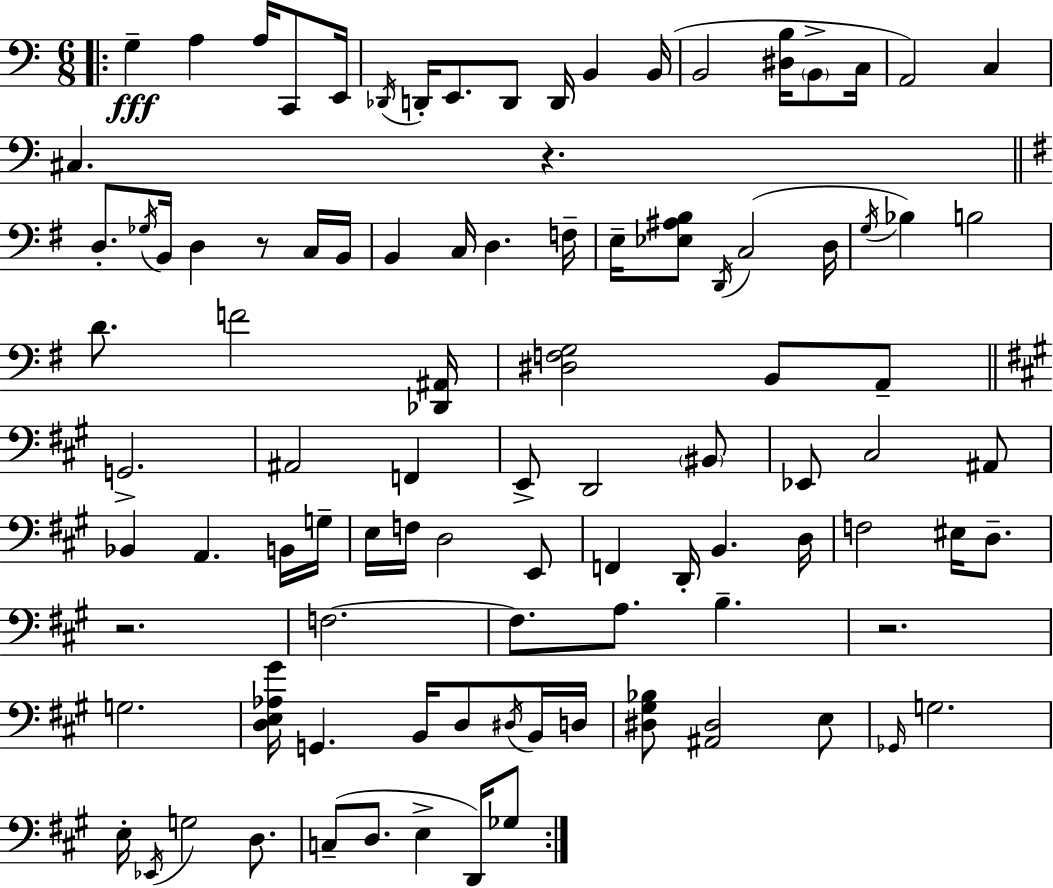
G3/q A3/q A3/s C2/e E2/s {Db2/s} D2/s E2/e. D2/e D2/s B2/q B2/s B2/h [D#3,B3]/s B2/e C3/s A2/h C3/q C#3/q. R/q. D3/e. {Gb3/s} B2/s D3/q R/e C3/s B2/s B2/q C3/s D3/q. F3/s E3/s [Eb3,A#3,B3]/e {D2/s} C3/h D3/s {G3/s} Bb3/q B3/h D4/e. F4/h [Db2,A#2]/s [D#3,F3,G3]/h B2/e A2/e G2/h. A#2/h F2/q E2/e D2/h B#2/e Eb2/e C#3/h A#2/e Bb2/q A2/q. B2/s G3/s E3/s F3/s D3/h E2/e F2/q D2/s B2/q. D3/s F3/h E#3/s D3/e. R/h. F3/h. F3/e. A3/e. B3/q. R/h. G3/h. [D3,E3,Ab3,G#4]/s G2/q. B2/s D3/e {D#3/s} B2/s D3/s [D#3,G#3,Bb3]/e [A#2,D#3]/h E3/e {Gb2/s} G3/h. E3/s {Eb2/s} G3/h D3/e. C3/e D3/e. E3/q D2/s Gb3/e